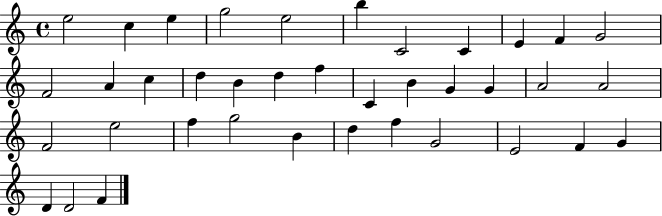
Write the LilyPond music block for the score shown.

{
  \clef treble
  \time 4/4
  \defaultTimeSignature
  \key c \major
  e''2 c''4 e''4 | g''2 e''2 | b''4 c'2 c'4 | e'4 f'4 g'2 | \break f'2 a'4 c''4 | d''4 b'4 d''4 f''4 | c'4 b'4 g'4 g'4 | a'2 a'2 | \break f'2 e''2 | f''4 g''2 b'4 | d''4 f''4 g'2 | e'2 f'4 g'4 | \break d'4 d'2 f'4 | \bar "|."
}